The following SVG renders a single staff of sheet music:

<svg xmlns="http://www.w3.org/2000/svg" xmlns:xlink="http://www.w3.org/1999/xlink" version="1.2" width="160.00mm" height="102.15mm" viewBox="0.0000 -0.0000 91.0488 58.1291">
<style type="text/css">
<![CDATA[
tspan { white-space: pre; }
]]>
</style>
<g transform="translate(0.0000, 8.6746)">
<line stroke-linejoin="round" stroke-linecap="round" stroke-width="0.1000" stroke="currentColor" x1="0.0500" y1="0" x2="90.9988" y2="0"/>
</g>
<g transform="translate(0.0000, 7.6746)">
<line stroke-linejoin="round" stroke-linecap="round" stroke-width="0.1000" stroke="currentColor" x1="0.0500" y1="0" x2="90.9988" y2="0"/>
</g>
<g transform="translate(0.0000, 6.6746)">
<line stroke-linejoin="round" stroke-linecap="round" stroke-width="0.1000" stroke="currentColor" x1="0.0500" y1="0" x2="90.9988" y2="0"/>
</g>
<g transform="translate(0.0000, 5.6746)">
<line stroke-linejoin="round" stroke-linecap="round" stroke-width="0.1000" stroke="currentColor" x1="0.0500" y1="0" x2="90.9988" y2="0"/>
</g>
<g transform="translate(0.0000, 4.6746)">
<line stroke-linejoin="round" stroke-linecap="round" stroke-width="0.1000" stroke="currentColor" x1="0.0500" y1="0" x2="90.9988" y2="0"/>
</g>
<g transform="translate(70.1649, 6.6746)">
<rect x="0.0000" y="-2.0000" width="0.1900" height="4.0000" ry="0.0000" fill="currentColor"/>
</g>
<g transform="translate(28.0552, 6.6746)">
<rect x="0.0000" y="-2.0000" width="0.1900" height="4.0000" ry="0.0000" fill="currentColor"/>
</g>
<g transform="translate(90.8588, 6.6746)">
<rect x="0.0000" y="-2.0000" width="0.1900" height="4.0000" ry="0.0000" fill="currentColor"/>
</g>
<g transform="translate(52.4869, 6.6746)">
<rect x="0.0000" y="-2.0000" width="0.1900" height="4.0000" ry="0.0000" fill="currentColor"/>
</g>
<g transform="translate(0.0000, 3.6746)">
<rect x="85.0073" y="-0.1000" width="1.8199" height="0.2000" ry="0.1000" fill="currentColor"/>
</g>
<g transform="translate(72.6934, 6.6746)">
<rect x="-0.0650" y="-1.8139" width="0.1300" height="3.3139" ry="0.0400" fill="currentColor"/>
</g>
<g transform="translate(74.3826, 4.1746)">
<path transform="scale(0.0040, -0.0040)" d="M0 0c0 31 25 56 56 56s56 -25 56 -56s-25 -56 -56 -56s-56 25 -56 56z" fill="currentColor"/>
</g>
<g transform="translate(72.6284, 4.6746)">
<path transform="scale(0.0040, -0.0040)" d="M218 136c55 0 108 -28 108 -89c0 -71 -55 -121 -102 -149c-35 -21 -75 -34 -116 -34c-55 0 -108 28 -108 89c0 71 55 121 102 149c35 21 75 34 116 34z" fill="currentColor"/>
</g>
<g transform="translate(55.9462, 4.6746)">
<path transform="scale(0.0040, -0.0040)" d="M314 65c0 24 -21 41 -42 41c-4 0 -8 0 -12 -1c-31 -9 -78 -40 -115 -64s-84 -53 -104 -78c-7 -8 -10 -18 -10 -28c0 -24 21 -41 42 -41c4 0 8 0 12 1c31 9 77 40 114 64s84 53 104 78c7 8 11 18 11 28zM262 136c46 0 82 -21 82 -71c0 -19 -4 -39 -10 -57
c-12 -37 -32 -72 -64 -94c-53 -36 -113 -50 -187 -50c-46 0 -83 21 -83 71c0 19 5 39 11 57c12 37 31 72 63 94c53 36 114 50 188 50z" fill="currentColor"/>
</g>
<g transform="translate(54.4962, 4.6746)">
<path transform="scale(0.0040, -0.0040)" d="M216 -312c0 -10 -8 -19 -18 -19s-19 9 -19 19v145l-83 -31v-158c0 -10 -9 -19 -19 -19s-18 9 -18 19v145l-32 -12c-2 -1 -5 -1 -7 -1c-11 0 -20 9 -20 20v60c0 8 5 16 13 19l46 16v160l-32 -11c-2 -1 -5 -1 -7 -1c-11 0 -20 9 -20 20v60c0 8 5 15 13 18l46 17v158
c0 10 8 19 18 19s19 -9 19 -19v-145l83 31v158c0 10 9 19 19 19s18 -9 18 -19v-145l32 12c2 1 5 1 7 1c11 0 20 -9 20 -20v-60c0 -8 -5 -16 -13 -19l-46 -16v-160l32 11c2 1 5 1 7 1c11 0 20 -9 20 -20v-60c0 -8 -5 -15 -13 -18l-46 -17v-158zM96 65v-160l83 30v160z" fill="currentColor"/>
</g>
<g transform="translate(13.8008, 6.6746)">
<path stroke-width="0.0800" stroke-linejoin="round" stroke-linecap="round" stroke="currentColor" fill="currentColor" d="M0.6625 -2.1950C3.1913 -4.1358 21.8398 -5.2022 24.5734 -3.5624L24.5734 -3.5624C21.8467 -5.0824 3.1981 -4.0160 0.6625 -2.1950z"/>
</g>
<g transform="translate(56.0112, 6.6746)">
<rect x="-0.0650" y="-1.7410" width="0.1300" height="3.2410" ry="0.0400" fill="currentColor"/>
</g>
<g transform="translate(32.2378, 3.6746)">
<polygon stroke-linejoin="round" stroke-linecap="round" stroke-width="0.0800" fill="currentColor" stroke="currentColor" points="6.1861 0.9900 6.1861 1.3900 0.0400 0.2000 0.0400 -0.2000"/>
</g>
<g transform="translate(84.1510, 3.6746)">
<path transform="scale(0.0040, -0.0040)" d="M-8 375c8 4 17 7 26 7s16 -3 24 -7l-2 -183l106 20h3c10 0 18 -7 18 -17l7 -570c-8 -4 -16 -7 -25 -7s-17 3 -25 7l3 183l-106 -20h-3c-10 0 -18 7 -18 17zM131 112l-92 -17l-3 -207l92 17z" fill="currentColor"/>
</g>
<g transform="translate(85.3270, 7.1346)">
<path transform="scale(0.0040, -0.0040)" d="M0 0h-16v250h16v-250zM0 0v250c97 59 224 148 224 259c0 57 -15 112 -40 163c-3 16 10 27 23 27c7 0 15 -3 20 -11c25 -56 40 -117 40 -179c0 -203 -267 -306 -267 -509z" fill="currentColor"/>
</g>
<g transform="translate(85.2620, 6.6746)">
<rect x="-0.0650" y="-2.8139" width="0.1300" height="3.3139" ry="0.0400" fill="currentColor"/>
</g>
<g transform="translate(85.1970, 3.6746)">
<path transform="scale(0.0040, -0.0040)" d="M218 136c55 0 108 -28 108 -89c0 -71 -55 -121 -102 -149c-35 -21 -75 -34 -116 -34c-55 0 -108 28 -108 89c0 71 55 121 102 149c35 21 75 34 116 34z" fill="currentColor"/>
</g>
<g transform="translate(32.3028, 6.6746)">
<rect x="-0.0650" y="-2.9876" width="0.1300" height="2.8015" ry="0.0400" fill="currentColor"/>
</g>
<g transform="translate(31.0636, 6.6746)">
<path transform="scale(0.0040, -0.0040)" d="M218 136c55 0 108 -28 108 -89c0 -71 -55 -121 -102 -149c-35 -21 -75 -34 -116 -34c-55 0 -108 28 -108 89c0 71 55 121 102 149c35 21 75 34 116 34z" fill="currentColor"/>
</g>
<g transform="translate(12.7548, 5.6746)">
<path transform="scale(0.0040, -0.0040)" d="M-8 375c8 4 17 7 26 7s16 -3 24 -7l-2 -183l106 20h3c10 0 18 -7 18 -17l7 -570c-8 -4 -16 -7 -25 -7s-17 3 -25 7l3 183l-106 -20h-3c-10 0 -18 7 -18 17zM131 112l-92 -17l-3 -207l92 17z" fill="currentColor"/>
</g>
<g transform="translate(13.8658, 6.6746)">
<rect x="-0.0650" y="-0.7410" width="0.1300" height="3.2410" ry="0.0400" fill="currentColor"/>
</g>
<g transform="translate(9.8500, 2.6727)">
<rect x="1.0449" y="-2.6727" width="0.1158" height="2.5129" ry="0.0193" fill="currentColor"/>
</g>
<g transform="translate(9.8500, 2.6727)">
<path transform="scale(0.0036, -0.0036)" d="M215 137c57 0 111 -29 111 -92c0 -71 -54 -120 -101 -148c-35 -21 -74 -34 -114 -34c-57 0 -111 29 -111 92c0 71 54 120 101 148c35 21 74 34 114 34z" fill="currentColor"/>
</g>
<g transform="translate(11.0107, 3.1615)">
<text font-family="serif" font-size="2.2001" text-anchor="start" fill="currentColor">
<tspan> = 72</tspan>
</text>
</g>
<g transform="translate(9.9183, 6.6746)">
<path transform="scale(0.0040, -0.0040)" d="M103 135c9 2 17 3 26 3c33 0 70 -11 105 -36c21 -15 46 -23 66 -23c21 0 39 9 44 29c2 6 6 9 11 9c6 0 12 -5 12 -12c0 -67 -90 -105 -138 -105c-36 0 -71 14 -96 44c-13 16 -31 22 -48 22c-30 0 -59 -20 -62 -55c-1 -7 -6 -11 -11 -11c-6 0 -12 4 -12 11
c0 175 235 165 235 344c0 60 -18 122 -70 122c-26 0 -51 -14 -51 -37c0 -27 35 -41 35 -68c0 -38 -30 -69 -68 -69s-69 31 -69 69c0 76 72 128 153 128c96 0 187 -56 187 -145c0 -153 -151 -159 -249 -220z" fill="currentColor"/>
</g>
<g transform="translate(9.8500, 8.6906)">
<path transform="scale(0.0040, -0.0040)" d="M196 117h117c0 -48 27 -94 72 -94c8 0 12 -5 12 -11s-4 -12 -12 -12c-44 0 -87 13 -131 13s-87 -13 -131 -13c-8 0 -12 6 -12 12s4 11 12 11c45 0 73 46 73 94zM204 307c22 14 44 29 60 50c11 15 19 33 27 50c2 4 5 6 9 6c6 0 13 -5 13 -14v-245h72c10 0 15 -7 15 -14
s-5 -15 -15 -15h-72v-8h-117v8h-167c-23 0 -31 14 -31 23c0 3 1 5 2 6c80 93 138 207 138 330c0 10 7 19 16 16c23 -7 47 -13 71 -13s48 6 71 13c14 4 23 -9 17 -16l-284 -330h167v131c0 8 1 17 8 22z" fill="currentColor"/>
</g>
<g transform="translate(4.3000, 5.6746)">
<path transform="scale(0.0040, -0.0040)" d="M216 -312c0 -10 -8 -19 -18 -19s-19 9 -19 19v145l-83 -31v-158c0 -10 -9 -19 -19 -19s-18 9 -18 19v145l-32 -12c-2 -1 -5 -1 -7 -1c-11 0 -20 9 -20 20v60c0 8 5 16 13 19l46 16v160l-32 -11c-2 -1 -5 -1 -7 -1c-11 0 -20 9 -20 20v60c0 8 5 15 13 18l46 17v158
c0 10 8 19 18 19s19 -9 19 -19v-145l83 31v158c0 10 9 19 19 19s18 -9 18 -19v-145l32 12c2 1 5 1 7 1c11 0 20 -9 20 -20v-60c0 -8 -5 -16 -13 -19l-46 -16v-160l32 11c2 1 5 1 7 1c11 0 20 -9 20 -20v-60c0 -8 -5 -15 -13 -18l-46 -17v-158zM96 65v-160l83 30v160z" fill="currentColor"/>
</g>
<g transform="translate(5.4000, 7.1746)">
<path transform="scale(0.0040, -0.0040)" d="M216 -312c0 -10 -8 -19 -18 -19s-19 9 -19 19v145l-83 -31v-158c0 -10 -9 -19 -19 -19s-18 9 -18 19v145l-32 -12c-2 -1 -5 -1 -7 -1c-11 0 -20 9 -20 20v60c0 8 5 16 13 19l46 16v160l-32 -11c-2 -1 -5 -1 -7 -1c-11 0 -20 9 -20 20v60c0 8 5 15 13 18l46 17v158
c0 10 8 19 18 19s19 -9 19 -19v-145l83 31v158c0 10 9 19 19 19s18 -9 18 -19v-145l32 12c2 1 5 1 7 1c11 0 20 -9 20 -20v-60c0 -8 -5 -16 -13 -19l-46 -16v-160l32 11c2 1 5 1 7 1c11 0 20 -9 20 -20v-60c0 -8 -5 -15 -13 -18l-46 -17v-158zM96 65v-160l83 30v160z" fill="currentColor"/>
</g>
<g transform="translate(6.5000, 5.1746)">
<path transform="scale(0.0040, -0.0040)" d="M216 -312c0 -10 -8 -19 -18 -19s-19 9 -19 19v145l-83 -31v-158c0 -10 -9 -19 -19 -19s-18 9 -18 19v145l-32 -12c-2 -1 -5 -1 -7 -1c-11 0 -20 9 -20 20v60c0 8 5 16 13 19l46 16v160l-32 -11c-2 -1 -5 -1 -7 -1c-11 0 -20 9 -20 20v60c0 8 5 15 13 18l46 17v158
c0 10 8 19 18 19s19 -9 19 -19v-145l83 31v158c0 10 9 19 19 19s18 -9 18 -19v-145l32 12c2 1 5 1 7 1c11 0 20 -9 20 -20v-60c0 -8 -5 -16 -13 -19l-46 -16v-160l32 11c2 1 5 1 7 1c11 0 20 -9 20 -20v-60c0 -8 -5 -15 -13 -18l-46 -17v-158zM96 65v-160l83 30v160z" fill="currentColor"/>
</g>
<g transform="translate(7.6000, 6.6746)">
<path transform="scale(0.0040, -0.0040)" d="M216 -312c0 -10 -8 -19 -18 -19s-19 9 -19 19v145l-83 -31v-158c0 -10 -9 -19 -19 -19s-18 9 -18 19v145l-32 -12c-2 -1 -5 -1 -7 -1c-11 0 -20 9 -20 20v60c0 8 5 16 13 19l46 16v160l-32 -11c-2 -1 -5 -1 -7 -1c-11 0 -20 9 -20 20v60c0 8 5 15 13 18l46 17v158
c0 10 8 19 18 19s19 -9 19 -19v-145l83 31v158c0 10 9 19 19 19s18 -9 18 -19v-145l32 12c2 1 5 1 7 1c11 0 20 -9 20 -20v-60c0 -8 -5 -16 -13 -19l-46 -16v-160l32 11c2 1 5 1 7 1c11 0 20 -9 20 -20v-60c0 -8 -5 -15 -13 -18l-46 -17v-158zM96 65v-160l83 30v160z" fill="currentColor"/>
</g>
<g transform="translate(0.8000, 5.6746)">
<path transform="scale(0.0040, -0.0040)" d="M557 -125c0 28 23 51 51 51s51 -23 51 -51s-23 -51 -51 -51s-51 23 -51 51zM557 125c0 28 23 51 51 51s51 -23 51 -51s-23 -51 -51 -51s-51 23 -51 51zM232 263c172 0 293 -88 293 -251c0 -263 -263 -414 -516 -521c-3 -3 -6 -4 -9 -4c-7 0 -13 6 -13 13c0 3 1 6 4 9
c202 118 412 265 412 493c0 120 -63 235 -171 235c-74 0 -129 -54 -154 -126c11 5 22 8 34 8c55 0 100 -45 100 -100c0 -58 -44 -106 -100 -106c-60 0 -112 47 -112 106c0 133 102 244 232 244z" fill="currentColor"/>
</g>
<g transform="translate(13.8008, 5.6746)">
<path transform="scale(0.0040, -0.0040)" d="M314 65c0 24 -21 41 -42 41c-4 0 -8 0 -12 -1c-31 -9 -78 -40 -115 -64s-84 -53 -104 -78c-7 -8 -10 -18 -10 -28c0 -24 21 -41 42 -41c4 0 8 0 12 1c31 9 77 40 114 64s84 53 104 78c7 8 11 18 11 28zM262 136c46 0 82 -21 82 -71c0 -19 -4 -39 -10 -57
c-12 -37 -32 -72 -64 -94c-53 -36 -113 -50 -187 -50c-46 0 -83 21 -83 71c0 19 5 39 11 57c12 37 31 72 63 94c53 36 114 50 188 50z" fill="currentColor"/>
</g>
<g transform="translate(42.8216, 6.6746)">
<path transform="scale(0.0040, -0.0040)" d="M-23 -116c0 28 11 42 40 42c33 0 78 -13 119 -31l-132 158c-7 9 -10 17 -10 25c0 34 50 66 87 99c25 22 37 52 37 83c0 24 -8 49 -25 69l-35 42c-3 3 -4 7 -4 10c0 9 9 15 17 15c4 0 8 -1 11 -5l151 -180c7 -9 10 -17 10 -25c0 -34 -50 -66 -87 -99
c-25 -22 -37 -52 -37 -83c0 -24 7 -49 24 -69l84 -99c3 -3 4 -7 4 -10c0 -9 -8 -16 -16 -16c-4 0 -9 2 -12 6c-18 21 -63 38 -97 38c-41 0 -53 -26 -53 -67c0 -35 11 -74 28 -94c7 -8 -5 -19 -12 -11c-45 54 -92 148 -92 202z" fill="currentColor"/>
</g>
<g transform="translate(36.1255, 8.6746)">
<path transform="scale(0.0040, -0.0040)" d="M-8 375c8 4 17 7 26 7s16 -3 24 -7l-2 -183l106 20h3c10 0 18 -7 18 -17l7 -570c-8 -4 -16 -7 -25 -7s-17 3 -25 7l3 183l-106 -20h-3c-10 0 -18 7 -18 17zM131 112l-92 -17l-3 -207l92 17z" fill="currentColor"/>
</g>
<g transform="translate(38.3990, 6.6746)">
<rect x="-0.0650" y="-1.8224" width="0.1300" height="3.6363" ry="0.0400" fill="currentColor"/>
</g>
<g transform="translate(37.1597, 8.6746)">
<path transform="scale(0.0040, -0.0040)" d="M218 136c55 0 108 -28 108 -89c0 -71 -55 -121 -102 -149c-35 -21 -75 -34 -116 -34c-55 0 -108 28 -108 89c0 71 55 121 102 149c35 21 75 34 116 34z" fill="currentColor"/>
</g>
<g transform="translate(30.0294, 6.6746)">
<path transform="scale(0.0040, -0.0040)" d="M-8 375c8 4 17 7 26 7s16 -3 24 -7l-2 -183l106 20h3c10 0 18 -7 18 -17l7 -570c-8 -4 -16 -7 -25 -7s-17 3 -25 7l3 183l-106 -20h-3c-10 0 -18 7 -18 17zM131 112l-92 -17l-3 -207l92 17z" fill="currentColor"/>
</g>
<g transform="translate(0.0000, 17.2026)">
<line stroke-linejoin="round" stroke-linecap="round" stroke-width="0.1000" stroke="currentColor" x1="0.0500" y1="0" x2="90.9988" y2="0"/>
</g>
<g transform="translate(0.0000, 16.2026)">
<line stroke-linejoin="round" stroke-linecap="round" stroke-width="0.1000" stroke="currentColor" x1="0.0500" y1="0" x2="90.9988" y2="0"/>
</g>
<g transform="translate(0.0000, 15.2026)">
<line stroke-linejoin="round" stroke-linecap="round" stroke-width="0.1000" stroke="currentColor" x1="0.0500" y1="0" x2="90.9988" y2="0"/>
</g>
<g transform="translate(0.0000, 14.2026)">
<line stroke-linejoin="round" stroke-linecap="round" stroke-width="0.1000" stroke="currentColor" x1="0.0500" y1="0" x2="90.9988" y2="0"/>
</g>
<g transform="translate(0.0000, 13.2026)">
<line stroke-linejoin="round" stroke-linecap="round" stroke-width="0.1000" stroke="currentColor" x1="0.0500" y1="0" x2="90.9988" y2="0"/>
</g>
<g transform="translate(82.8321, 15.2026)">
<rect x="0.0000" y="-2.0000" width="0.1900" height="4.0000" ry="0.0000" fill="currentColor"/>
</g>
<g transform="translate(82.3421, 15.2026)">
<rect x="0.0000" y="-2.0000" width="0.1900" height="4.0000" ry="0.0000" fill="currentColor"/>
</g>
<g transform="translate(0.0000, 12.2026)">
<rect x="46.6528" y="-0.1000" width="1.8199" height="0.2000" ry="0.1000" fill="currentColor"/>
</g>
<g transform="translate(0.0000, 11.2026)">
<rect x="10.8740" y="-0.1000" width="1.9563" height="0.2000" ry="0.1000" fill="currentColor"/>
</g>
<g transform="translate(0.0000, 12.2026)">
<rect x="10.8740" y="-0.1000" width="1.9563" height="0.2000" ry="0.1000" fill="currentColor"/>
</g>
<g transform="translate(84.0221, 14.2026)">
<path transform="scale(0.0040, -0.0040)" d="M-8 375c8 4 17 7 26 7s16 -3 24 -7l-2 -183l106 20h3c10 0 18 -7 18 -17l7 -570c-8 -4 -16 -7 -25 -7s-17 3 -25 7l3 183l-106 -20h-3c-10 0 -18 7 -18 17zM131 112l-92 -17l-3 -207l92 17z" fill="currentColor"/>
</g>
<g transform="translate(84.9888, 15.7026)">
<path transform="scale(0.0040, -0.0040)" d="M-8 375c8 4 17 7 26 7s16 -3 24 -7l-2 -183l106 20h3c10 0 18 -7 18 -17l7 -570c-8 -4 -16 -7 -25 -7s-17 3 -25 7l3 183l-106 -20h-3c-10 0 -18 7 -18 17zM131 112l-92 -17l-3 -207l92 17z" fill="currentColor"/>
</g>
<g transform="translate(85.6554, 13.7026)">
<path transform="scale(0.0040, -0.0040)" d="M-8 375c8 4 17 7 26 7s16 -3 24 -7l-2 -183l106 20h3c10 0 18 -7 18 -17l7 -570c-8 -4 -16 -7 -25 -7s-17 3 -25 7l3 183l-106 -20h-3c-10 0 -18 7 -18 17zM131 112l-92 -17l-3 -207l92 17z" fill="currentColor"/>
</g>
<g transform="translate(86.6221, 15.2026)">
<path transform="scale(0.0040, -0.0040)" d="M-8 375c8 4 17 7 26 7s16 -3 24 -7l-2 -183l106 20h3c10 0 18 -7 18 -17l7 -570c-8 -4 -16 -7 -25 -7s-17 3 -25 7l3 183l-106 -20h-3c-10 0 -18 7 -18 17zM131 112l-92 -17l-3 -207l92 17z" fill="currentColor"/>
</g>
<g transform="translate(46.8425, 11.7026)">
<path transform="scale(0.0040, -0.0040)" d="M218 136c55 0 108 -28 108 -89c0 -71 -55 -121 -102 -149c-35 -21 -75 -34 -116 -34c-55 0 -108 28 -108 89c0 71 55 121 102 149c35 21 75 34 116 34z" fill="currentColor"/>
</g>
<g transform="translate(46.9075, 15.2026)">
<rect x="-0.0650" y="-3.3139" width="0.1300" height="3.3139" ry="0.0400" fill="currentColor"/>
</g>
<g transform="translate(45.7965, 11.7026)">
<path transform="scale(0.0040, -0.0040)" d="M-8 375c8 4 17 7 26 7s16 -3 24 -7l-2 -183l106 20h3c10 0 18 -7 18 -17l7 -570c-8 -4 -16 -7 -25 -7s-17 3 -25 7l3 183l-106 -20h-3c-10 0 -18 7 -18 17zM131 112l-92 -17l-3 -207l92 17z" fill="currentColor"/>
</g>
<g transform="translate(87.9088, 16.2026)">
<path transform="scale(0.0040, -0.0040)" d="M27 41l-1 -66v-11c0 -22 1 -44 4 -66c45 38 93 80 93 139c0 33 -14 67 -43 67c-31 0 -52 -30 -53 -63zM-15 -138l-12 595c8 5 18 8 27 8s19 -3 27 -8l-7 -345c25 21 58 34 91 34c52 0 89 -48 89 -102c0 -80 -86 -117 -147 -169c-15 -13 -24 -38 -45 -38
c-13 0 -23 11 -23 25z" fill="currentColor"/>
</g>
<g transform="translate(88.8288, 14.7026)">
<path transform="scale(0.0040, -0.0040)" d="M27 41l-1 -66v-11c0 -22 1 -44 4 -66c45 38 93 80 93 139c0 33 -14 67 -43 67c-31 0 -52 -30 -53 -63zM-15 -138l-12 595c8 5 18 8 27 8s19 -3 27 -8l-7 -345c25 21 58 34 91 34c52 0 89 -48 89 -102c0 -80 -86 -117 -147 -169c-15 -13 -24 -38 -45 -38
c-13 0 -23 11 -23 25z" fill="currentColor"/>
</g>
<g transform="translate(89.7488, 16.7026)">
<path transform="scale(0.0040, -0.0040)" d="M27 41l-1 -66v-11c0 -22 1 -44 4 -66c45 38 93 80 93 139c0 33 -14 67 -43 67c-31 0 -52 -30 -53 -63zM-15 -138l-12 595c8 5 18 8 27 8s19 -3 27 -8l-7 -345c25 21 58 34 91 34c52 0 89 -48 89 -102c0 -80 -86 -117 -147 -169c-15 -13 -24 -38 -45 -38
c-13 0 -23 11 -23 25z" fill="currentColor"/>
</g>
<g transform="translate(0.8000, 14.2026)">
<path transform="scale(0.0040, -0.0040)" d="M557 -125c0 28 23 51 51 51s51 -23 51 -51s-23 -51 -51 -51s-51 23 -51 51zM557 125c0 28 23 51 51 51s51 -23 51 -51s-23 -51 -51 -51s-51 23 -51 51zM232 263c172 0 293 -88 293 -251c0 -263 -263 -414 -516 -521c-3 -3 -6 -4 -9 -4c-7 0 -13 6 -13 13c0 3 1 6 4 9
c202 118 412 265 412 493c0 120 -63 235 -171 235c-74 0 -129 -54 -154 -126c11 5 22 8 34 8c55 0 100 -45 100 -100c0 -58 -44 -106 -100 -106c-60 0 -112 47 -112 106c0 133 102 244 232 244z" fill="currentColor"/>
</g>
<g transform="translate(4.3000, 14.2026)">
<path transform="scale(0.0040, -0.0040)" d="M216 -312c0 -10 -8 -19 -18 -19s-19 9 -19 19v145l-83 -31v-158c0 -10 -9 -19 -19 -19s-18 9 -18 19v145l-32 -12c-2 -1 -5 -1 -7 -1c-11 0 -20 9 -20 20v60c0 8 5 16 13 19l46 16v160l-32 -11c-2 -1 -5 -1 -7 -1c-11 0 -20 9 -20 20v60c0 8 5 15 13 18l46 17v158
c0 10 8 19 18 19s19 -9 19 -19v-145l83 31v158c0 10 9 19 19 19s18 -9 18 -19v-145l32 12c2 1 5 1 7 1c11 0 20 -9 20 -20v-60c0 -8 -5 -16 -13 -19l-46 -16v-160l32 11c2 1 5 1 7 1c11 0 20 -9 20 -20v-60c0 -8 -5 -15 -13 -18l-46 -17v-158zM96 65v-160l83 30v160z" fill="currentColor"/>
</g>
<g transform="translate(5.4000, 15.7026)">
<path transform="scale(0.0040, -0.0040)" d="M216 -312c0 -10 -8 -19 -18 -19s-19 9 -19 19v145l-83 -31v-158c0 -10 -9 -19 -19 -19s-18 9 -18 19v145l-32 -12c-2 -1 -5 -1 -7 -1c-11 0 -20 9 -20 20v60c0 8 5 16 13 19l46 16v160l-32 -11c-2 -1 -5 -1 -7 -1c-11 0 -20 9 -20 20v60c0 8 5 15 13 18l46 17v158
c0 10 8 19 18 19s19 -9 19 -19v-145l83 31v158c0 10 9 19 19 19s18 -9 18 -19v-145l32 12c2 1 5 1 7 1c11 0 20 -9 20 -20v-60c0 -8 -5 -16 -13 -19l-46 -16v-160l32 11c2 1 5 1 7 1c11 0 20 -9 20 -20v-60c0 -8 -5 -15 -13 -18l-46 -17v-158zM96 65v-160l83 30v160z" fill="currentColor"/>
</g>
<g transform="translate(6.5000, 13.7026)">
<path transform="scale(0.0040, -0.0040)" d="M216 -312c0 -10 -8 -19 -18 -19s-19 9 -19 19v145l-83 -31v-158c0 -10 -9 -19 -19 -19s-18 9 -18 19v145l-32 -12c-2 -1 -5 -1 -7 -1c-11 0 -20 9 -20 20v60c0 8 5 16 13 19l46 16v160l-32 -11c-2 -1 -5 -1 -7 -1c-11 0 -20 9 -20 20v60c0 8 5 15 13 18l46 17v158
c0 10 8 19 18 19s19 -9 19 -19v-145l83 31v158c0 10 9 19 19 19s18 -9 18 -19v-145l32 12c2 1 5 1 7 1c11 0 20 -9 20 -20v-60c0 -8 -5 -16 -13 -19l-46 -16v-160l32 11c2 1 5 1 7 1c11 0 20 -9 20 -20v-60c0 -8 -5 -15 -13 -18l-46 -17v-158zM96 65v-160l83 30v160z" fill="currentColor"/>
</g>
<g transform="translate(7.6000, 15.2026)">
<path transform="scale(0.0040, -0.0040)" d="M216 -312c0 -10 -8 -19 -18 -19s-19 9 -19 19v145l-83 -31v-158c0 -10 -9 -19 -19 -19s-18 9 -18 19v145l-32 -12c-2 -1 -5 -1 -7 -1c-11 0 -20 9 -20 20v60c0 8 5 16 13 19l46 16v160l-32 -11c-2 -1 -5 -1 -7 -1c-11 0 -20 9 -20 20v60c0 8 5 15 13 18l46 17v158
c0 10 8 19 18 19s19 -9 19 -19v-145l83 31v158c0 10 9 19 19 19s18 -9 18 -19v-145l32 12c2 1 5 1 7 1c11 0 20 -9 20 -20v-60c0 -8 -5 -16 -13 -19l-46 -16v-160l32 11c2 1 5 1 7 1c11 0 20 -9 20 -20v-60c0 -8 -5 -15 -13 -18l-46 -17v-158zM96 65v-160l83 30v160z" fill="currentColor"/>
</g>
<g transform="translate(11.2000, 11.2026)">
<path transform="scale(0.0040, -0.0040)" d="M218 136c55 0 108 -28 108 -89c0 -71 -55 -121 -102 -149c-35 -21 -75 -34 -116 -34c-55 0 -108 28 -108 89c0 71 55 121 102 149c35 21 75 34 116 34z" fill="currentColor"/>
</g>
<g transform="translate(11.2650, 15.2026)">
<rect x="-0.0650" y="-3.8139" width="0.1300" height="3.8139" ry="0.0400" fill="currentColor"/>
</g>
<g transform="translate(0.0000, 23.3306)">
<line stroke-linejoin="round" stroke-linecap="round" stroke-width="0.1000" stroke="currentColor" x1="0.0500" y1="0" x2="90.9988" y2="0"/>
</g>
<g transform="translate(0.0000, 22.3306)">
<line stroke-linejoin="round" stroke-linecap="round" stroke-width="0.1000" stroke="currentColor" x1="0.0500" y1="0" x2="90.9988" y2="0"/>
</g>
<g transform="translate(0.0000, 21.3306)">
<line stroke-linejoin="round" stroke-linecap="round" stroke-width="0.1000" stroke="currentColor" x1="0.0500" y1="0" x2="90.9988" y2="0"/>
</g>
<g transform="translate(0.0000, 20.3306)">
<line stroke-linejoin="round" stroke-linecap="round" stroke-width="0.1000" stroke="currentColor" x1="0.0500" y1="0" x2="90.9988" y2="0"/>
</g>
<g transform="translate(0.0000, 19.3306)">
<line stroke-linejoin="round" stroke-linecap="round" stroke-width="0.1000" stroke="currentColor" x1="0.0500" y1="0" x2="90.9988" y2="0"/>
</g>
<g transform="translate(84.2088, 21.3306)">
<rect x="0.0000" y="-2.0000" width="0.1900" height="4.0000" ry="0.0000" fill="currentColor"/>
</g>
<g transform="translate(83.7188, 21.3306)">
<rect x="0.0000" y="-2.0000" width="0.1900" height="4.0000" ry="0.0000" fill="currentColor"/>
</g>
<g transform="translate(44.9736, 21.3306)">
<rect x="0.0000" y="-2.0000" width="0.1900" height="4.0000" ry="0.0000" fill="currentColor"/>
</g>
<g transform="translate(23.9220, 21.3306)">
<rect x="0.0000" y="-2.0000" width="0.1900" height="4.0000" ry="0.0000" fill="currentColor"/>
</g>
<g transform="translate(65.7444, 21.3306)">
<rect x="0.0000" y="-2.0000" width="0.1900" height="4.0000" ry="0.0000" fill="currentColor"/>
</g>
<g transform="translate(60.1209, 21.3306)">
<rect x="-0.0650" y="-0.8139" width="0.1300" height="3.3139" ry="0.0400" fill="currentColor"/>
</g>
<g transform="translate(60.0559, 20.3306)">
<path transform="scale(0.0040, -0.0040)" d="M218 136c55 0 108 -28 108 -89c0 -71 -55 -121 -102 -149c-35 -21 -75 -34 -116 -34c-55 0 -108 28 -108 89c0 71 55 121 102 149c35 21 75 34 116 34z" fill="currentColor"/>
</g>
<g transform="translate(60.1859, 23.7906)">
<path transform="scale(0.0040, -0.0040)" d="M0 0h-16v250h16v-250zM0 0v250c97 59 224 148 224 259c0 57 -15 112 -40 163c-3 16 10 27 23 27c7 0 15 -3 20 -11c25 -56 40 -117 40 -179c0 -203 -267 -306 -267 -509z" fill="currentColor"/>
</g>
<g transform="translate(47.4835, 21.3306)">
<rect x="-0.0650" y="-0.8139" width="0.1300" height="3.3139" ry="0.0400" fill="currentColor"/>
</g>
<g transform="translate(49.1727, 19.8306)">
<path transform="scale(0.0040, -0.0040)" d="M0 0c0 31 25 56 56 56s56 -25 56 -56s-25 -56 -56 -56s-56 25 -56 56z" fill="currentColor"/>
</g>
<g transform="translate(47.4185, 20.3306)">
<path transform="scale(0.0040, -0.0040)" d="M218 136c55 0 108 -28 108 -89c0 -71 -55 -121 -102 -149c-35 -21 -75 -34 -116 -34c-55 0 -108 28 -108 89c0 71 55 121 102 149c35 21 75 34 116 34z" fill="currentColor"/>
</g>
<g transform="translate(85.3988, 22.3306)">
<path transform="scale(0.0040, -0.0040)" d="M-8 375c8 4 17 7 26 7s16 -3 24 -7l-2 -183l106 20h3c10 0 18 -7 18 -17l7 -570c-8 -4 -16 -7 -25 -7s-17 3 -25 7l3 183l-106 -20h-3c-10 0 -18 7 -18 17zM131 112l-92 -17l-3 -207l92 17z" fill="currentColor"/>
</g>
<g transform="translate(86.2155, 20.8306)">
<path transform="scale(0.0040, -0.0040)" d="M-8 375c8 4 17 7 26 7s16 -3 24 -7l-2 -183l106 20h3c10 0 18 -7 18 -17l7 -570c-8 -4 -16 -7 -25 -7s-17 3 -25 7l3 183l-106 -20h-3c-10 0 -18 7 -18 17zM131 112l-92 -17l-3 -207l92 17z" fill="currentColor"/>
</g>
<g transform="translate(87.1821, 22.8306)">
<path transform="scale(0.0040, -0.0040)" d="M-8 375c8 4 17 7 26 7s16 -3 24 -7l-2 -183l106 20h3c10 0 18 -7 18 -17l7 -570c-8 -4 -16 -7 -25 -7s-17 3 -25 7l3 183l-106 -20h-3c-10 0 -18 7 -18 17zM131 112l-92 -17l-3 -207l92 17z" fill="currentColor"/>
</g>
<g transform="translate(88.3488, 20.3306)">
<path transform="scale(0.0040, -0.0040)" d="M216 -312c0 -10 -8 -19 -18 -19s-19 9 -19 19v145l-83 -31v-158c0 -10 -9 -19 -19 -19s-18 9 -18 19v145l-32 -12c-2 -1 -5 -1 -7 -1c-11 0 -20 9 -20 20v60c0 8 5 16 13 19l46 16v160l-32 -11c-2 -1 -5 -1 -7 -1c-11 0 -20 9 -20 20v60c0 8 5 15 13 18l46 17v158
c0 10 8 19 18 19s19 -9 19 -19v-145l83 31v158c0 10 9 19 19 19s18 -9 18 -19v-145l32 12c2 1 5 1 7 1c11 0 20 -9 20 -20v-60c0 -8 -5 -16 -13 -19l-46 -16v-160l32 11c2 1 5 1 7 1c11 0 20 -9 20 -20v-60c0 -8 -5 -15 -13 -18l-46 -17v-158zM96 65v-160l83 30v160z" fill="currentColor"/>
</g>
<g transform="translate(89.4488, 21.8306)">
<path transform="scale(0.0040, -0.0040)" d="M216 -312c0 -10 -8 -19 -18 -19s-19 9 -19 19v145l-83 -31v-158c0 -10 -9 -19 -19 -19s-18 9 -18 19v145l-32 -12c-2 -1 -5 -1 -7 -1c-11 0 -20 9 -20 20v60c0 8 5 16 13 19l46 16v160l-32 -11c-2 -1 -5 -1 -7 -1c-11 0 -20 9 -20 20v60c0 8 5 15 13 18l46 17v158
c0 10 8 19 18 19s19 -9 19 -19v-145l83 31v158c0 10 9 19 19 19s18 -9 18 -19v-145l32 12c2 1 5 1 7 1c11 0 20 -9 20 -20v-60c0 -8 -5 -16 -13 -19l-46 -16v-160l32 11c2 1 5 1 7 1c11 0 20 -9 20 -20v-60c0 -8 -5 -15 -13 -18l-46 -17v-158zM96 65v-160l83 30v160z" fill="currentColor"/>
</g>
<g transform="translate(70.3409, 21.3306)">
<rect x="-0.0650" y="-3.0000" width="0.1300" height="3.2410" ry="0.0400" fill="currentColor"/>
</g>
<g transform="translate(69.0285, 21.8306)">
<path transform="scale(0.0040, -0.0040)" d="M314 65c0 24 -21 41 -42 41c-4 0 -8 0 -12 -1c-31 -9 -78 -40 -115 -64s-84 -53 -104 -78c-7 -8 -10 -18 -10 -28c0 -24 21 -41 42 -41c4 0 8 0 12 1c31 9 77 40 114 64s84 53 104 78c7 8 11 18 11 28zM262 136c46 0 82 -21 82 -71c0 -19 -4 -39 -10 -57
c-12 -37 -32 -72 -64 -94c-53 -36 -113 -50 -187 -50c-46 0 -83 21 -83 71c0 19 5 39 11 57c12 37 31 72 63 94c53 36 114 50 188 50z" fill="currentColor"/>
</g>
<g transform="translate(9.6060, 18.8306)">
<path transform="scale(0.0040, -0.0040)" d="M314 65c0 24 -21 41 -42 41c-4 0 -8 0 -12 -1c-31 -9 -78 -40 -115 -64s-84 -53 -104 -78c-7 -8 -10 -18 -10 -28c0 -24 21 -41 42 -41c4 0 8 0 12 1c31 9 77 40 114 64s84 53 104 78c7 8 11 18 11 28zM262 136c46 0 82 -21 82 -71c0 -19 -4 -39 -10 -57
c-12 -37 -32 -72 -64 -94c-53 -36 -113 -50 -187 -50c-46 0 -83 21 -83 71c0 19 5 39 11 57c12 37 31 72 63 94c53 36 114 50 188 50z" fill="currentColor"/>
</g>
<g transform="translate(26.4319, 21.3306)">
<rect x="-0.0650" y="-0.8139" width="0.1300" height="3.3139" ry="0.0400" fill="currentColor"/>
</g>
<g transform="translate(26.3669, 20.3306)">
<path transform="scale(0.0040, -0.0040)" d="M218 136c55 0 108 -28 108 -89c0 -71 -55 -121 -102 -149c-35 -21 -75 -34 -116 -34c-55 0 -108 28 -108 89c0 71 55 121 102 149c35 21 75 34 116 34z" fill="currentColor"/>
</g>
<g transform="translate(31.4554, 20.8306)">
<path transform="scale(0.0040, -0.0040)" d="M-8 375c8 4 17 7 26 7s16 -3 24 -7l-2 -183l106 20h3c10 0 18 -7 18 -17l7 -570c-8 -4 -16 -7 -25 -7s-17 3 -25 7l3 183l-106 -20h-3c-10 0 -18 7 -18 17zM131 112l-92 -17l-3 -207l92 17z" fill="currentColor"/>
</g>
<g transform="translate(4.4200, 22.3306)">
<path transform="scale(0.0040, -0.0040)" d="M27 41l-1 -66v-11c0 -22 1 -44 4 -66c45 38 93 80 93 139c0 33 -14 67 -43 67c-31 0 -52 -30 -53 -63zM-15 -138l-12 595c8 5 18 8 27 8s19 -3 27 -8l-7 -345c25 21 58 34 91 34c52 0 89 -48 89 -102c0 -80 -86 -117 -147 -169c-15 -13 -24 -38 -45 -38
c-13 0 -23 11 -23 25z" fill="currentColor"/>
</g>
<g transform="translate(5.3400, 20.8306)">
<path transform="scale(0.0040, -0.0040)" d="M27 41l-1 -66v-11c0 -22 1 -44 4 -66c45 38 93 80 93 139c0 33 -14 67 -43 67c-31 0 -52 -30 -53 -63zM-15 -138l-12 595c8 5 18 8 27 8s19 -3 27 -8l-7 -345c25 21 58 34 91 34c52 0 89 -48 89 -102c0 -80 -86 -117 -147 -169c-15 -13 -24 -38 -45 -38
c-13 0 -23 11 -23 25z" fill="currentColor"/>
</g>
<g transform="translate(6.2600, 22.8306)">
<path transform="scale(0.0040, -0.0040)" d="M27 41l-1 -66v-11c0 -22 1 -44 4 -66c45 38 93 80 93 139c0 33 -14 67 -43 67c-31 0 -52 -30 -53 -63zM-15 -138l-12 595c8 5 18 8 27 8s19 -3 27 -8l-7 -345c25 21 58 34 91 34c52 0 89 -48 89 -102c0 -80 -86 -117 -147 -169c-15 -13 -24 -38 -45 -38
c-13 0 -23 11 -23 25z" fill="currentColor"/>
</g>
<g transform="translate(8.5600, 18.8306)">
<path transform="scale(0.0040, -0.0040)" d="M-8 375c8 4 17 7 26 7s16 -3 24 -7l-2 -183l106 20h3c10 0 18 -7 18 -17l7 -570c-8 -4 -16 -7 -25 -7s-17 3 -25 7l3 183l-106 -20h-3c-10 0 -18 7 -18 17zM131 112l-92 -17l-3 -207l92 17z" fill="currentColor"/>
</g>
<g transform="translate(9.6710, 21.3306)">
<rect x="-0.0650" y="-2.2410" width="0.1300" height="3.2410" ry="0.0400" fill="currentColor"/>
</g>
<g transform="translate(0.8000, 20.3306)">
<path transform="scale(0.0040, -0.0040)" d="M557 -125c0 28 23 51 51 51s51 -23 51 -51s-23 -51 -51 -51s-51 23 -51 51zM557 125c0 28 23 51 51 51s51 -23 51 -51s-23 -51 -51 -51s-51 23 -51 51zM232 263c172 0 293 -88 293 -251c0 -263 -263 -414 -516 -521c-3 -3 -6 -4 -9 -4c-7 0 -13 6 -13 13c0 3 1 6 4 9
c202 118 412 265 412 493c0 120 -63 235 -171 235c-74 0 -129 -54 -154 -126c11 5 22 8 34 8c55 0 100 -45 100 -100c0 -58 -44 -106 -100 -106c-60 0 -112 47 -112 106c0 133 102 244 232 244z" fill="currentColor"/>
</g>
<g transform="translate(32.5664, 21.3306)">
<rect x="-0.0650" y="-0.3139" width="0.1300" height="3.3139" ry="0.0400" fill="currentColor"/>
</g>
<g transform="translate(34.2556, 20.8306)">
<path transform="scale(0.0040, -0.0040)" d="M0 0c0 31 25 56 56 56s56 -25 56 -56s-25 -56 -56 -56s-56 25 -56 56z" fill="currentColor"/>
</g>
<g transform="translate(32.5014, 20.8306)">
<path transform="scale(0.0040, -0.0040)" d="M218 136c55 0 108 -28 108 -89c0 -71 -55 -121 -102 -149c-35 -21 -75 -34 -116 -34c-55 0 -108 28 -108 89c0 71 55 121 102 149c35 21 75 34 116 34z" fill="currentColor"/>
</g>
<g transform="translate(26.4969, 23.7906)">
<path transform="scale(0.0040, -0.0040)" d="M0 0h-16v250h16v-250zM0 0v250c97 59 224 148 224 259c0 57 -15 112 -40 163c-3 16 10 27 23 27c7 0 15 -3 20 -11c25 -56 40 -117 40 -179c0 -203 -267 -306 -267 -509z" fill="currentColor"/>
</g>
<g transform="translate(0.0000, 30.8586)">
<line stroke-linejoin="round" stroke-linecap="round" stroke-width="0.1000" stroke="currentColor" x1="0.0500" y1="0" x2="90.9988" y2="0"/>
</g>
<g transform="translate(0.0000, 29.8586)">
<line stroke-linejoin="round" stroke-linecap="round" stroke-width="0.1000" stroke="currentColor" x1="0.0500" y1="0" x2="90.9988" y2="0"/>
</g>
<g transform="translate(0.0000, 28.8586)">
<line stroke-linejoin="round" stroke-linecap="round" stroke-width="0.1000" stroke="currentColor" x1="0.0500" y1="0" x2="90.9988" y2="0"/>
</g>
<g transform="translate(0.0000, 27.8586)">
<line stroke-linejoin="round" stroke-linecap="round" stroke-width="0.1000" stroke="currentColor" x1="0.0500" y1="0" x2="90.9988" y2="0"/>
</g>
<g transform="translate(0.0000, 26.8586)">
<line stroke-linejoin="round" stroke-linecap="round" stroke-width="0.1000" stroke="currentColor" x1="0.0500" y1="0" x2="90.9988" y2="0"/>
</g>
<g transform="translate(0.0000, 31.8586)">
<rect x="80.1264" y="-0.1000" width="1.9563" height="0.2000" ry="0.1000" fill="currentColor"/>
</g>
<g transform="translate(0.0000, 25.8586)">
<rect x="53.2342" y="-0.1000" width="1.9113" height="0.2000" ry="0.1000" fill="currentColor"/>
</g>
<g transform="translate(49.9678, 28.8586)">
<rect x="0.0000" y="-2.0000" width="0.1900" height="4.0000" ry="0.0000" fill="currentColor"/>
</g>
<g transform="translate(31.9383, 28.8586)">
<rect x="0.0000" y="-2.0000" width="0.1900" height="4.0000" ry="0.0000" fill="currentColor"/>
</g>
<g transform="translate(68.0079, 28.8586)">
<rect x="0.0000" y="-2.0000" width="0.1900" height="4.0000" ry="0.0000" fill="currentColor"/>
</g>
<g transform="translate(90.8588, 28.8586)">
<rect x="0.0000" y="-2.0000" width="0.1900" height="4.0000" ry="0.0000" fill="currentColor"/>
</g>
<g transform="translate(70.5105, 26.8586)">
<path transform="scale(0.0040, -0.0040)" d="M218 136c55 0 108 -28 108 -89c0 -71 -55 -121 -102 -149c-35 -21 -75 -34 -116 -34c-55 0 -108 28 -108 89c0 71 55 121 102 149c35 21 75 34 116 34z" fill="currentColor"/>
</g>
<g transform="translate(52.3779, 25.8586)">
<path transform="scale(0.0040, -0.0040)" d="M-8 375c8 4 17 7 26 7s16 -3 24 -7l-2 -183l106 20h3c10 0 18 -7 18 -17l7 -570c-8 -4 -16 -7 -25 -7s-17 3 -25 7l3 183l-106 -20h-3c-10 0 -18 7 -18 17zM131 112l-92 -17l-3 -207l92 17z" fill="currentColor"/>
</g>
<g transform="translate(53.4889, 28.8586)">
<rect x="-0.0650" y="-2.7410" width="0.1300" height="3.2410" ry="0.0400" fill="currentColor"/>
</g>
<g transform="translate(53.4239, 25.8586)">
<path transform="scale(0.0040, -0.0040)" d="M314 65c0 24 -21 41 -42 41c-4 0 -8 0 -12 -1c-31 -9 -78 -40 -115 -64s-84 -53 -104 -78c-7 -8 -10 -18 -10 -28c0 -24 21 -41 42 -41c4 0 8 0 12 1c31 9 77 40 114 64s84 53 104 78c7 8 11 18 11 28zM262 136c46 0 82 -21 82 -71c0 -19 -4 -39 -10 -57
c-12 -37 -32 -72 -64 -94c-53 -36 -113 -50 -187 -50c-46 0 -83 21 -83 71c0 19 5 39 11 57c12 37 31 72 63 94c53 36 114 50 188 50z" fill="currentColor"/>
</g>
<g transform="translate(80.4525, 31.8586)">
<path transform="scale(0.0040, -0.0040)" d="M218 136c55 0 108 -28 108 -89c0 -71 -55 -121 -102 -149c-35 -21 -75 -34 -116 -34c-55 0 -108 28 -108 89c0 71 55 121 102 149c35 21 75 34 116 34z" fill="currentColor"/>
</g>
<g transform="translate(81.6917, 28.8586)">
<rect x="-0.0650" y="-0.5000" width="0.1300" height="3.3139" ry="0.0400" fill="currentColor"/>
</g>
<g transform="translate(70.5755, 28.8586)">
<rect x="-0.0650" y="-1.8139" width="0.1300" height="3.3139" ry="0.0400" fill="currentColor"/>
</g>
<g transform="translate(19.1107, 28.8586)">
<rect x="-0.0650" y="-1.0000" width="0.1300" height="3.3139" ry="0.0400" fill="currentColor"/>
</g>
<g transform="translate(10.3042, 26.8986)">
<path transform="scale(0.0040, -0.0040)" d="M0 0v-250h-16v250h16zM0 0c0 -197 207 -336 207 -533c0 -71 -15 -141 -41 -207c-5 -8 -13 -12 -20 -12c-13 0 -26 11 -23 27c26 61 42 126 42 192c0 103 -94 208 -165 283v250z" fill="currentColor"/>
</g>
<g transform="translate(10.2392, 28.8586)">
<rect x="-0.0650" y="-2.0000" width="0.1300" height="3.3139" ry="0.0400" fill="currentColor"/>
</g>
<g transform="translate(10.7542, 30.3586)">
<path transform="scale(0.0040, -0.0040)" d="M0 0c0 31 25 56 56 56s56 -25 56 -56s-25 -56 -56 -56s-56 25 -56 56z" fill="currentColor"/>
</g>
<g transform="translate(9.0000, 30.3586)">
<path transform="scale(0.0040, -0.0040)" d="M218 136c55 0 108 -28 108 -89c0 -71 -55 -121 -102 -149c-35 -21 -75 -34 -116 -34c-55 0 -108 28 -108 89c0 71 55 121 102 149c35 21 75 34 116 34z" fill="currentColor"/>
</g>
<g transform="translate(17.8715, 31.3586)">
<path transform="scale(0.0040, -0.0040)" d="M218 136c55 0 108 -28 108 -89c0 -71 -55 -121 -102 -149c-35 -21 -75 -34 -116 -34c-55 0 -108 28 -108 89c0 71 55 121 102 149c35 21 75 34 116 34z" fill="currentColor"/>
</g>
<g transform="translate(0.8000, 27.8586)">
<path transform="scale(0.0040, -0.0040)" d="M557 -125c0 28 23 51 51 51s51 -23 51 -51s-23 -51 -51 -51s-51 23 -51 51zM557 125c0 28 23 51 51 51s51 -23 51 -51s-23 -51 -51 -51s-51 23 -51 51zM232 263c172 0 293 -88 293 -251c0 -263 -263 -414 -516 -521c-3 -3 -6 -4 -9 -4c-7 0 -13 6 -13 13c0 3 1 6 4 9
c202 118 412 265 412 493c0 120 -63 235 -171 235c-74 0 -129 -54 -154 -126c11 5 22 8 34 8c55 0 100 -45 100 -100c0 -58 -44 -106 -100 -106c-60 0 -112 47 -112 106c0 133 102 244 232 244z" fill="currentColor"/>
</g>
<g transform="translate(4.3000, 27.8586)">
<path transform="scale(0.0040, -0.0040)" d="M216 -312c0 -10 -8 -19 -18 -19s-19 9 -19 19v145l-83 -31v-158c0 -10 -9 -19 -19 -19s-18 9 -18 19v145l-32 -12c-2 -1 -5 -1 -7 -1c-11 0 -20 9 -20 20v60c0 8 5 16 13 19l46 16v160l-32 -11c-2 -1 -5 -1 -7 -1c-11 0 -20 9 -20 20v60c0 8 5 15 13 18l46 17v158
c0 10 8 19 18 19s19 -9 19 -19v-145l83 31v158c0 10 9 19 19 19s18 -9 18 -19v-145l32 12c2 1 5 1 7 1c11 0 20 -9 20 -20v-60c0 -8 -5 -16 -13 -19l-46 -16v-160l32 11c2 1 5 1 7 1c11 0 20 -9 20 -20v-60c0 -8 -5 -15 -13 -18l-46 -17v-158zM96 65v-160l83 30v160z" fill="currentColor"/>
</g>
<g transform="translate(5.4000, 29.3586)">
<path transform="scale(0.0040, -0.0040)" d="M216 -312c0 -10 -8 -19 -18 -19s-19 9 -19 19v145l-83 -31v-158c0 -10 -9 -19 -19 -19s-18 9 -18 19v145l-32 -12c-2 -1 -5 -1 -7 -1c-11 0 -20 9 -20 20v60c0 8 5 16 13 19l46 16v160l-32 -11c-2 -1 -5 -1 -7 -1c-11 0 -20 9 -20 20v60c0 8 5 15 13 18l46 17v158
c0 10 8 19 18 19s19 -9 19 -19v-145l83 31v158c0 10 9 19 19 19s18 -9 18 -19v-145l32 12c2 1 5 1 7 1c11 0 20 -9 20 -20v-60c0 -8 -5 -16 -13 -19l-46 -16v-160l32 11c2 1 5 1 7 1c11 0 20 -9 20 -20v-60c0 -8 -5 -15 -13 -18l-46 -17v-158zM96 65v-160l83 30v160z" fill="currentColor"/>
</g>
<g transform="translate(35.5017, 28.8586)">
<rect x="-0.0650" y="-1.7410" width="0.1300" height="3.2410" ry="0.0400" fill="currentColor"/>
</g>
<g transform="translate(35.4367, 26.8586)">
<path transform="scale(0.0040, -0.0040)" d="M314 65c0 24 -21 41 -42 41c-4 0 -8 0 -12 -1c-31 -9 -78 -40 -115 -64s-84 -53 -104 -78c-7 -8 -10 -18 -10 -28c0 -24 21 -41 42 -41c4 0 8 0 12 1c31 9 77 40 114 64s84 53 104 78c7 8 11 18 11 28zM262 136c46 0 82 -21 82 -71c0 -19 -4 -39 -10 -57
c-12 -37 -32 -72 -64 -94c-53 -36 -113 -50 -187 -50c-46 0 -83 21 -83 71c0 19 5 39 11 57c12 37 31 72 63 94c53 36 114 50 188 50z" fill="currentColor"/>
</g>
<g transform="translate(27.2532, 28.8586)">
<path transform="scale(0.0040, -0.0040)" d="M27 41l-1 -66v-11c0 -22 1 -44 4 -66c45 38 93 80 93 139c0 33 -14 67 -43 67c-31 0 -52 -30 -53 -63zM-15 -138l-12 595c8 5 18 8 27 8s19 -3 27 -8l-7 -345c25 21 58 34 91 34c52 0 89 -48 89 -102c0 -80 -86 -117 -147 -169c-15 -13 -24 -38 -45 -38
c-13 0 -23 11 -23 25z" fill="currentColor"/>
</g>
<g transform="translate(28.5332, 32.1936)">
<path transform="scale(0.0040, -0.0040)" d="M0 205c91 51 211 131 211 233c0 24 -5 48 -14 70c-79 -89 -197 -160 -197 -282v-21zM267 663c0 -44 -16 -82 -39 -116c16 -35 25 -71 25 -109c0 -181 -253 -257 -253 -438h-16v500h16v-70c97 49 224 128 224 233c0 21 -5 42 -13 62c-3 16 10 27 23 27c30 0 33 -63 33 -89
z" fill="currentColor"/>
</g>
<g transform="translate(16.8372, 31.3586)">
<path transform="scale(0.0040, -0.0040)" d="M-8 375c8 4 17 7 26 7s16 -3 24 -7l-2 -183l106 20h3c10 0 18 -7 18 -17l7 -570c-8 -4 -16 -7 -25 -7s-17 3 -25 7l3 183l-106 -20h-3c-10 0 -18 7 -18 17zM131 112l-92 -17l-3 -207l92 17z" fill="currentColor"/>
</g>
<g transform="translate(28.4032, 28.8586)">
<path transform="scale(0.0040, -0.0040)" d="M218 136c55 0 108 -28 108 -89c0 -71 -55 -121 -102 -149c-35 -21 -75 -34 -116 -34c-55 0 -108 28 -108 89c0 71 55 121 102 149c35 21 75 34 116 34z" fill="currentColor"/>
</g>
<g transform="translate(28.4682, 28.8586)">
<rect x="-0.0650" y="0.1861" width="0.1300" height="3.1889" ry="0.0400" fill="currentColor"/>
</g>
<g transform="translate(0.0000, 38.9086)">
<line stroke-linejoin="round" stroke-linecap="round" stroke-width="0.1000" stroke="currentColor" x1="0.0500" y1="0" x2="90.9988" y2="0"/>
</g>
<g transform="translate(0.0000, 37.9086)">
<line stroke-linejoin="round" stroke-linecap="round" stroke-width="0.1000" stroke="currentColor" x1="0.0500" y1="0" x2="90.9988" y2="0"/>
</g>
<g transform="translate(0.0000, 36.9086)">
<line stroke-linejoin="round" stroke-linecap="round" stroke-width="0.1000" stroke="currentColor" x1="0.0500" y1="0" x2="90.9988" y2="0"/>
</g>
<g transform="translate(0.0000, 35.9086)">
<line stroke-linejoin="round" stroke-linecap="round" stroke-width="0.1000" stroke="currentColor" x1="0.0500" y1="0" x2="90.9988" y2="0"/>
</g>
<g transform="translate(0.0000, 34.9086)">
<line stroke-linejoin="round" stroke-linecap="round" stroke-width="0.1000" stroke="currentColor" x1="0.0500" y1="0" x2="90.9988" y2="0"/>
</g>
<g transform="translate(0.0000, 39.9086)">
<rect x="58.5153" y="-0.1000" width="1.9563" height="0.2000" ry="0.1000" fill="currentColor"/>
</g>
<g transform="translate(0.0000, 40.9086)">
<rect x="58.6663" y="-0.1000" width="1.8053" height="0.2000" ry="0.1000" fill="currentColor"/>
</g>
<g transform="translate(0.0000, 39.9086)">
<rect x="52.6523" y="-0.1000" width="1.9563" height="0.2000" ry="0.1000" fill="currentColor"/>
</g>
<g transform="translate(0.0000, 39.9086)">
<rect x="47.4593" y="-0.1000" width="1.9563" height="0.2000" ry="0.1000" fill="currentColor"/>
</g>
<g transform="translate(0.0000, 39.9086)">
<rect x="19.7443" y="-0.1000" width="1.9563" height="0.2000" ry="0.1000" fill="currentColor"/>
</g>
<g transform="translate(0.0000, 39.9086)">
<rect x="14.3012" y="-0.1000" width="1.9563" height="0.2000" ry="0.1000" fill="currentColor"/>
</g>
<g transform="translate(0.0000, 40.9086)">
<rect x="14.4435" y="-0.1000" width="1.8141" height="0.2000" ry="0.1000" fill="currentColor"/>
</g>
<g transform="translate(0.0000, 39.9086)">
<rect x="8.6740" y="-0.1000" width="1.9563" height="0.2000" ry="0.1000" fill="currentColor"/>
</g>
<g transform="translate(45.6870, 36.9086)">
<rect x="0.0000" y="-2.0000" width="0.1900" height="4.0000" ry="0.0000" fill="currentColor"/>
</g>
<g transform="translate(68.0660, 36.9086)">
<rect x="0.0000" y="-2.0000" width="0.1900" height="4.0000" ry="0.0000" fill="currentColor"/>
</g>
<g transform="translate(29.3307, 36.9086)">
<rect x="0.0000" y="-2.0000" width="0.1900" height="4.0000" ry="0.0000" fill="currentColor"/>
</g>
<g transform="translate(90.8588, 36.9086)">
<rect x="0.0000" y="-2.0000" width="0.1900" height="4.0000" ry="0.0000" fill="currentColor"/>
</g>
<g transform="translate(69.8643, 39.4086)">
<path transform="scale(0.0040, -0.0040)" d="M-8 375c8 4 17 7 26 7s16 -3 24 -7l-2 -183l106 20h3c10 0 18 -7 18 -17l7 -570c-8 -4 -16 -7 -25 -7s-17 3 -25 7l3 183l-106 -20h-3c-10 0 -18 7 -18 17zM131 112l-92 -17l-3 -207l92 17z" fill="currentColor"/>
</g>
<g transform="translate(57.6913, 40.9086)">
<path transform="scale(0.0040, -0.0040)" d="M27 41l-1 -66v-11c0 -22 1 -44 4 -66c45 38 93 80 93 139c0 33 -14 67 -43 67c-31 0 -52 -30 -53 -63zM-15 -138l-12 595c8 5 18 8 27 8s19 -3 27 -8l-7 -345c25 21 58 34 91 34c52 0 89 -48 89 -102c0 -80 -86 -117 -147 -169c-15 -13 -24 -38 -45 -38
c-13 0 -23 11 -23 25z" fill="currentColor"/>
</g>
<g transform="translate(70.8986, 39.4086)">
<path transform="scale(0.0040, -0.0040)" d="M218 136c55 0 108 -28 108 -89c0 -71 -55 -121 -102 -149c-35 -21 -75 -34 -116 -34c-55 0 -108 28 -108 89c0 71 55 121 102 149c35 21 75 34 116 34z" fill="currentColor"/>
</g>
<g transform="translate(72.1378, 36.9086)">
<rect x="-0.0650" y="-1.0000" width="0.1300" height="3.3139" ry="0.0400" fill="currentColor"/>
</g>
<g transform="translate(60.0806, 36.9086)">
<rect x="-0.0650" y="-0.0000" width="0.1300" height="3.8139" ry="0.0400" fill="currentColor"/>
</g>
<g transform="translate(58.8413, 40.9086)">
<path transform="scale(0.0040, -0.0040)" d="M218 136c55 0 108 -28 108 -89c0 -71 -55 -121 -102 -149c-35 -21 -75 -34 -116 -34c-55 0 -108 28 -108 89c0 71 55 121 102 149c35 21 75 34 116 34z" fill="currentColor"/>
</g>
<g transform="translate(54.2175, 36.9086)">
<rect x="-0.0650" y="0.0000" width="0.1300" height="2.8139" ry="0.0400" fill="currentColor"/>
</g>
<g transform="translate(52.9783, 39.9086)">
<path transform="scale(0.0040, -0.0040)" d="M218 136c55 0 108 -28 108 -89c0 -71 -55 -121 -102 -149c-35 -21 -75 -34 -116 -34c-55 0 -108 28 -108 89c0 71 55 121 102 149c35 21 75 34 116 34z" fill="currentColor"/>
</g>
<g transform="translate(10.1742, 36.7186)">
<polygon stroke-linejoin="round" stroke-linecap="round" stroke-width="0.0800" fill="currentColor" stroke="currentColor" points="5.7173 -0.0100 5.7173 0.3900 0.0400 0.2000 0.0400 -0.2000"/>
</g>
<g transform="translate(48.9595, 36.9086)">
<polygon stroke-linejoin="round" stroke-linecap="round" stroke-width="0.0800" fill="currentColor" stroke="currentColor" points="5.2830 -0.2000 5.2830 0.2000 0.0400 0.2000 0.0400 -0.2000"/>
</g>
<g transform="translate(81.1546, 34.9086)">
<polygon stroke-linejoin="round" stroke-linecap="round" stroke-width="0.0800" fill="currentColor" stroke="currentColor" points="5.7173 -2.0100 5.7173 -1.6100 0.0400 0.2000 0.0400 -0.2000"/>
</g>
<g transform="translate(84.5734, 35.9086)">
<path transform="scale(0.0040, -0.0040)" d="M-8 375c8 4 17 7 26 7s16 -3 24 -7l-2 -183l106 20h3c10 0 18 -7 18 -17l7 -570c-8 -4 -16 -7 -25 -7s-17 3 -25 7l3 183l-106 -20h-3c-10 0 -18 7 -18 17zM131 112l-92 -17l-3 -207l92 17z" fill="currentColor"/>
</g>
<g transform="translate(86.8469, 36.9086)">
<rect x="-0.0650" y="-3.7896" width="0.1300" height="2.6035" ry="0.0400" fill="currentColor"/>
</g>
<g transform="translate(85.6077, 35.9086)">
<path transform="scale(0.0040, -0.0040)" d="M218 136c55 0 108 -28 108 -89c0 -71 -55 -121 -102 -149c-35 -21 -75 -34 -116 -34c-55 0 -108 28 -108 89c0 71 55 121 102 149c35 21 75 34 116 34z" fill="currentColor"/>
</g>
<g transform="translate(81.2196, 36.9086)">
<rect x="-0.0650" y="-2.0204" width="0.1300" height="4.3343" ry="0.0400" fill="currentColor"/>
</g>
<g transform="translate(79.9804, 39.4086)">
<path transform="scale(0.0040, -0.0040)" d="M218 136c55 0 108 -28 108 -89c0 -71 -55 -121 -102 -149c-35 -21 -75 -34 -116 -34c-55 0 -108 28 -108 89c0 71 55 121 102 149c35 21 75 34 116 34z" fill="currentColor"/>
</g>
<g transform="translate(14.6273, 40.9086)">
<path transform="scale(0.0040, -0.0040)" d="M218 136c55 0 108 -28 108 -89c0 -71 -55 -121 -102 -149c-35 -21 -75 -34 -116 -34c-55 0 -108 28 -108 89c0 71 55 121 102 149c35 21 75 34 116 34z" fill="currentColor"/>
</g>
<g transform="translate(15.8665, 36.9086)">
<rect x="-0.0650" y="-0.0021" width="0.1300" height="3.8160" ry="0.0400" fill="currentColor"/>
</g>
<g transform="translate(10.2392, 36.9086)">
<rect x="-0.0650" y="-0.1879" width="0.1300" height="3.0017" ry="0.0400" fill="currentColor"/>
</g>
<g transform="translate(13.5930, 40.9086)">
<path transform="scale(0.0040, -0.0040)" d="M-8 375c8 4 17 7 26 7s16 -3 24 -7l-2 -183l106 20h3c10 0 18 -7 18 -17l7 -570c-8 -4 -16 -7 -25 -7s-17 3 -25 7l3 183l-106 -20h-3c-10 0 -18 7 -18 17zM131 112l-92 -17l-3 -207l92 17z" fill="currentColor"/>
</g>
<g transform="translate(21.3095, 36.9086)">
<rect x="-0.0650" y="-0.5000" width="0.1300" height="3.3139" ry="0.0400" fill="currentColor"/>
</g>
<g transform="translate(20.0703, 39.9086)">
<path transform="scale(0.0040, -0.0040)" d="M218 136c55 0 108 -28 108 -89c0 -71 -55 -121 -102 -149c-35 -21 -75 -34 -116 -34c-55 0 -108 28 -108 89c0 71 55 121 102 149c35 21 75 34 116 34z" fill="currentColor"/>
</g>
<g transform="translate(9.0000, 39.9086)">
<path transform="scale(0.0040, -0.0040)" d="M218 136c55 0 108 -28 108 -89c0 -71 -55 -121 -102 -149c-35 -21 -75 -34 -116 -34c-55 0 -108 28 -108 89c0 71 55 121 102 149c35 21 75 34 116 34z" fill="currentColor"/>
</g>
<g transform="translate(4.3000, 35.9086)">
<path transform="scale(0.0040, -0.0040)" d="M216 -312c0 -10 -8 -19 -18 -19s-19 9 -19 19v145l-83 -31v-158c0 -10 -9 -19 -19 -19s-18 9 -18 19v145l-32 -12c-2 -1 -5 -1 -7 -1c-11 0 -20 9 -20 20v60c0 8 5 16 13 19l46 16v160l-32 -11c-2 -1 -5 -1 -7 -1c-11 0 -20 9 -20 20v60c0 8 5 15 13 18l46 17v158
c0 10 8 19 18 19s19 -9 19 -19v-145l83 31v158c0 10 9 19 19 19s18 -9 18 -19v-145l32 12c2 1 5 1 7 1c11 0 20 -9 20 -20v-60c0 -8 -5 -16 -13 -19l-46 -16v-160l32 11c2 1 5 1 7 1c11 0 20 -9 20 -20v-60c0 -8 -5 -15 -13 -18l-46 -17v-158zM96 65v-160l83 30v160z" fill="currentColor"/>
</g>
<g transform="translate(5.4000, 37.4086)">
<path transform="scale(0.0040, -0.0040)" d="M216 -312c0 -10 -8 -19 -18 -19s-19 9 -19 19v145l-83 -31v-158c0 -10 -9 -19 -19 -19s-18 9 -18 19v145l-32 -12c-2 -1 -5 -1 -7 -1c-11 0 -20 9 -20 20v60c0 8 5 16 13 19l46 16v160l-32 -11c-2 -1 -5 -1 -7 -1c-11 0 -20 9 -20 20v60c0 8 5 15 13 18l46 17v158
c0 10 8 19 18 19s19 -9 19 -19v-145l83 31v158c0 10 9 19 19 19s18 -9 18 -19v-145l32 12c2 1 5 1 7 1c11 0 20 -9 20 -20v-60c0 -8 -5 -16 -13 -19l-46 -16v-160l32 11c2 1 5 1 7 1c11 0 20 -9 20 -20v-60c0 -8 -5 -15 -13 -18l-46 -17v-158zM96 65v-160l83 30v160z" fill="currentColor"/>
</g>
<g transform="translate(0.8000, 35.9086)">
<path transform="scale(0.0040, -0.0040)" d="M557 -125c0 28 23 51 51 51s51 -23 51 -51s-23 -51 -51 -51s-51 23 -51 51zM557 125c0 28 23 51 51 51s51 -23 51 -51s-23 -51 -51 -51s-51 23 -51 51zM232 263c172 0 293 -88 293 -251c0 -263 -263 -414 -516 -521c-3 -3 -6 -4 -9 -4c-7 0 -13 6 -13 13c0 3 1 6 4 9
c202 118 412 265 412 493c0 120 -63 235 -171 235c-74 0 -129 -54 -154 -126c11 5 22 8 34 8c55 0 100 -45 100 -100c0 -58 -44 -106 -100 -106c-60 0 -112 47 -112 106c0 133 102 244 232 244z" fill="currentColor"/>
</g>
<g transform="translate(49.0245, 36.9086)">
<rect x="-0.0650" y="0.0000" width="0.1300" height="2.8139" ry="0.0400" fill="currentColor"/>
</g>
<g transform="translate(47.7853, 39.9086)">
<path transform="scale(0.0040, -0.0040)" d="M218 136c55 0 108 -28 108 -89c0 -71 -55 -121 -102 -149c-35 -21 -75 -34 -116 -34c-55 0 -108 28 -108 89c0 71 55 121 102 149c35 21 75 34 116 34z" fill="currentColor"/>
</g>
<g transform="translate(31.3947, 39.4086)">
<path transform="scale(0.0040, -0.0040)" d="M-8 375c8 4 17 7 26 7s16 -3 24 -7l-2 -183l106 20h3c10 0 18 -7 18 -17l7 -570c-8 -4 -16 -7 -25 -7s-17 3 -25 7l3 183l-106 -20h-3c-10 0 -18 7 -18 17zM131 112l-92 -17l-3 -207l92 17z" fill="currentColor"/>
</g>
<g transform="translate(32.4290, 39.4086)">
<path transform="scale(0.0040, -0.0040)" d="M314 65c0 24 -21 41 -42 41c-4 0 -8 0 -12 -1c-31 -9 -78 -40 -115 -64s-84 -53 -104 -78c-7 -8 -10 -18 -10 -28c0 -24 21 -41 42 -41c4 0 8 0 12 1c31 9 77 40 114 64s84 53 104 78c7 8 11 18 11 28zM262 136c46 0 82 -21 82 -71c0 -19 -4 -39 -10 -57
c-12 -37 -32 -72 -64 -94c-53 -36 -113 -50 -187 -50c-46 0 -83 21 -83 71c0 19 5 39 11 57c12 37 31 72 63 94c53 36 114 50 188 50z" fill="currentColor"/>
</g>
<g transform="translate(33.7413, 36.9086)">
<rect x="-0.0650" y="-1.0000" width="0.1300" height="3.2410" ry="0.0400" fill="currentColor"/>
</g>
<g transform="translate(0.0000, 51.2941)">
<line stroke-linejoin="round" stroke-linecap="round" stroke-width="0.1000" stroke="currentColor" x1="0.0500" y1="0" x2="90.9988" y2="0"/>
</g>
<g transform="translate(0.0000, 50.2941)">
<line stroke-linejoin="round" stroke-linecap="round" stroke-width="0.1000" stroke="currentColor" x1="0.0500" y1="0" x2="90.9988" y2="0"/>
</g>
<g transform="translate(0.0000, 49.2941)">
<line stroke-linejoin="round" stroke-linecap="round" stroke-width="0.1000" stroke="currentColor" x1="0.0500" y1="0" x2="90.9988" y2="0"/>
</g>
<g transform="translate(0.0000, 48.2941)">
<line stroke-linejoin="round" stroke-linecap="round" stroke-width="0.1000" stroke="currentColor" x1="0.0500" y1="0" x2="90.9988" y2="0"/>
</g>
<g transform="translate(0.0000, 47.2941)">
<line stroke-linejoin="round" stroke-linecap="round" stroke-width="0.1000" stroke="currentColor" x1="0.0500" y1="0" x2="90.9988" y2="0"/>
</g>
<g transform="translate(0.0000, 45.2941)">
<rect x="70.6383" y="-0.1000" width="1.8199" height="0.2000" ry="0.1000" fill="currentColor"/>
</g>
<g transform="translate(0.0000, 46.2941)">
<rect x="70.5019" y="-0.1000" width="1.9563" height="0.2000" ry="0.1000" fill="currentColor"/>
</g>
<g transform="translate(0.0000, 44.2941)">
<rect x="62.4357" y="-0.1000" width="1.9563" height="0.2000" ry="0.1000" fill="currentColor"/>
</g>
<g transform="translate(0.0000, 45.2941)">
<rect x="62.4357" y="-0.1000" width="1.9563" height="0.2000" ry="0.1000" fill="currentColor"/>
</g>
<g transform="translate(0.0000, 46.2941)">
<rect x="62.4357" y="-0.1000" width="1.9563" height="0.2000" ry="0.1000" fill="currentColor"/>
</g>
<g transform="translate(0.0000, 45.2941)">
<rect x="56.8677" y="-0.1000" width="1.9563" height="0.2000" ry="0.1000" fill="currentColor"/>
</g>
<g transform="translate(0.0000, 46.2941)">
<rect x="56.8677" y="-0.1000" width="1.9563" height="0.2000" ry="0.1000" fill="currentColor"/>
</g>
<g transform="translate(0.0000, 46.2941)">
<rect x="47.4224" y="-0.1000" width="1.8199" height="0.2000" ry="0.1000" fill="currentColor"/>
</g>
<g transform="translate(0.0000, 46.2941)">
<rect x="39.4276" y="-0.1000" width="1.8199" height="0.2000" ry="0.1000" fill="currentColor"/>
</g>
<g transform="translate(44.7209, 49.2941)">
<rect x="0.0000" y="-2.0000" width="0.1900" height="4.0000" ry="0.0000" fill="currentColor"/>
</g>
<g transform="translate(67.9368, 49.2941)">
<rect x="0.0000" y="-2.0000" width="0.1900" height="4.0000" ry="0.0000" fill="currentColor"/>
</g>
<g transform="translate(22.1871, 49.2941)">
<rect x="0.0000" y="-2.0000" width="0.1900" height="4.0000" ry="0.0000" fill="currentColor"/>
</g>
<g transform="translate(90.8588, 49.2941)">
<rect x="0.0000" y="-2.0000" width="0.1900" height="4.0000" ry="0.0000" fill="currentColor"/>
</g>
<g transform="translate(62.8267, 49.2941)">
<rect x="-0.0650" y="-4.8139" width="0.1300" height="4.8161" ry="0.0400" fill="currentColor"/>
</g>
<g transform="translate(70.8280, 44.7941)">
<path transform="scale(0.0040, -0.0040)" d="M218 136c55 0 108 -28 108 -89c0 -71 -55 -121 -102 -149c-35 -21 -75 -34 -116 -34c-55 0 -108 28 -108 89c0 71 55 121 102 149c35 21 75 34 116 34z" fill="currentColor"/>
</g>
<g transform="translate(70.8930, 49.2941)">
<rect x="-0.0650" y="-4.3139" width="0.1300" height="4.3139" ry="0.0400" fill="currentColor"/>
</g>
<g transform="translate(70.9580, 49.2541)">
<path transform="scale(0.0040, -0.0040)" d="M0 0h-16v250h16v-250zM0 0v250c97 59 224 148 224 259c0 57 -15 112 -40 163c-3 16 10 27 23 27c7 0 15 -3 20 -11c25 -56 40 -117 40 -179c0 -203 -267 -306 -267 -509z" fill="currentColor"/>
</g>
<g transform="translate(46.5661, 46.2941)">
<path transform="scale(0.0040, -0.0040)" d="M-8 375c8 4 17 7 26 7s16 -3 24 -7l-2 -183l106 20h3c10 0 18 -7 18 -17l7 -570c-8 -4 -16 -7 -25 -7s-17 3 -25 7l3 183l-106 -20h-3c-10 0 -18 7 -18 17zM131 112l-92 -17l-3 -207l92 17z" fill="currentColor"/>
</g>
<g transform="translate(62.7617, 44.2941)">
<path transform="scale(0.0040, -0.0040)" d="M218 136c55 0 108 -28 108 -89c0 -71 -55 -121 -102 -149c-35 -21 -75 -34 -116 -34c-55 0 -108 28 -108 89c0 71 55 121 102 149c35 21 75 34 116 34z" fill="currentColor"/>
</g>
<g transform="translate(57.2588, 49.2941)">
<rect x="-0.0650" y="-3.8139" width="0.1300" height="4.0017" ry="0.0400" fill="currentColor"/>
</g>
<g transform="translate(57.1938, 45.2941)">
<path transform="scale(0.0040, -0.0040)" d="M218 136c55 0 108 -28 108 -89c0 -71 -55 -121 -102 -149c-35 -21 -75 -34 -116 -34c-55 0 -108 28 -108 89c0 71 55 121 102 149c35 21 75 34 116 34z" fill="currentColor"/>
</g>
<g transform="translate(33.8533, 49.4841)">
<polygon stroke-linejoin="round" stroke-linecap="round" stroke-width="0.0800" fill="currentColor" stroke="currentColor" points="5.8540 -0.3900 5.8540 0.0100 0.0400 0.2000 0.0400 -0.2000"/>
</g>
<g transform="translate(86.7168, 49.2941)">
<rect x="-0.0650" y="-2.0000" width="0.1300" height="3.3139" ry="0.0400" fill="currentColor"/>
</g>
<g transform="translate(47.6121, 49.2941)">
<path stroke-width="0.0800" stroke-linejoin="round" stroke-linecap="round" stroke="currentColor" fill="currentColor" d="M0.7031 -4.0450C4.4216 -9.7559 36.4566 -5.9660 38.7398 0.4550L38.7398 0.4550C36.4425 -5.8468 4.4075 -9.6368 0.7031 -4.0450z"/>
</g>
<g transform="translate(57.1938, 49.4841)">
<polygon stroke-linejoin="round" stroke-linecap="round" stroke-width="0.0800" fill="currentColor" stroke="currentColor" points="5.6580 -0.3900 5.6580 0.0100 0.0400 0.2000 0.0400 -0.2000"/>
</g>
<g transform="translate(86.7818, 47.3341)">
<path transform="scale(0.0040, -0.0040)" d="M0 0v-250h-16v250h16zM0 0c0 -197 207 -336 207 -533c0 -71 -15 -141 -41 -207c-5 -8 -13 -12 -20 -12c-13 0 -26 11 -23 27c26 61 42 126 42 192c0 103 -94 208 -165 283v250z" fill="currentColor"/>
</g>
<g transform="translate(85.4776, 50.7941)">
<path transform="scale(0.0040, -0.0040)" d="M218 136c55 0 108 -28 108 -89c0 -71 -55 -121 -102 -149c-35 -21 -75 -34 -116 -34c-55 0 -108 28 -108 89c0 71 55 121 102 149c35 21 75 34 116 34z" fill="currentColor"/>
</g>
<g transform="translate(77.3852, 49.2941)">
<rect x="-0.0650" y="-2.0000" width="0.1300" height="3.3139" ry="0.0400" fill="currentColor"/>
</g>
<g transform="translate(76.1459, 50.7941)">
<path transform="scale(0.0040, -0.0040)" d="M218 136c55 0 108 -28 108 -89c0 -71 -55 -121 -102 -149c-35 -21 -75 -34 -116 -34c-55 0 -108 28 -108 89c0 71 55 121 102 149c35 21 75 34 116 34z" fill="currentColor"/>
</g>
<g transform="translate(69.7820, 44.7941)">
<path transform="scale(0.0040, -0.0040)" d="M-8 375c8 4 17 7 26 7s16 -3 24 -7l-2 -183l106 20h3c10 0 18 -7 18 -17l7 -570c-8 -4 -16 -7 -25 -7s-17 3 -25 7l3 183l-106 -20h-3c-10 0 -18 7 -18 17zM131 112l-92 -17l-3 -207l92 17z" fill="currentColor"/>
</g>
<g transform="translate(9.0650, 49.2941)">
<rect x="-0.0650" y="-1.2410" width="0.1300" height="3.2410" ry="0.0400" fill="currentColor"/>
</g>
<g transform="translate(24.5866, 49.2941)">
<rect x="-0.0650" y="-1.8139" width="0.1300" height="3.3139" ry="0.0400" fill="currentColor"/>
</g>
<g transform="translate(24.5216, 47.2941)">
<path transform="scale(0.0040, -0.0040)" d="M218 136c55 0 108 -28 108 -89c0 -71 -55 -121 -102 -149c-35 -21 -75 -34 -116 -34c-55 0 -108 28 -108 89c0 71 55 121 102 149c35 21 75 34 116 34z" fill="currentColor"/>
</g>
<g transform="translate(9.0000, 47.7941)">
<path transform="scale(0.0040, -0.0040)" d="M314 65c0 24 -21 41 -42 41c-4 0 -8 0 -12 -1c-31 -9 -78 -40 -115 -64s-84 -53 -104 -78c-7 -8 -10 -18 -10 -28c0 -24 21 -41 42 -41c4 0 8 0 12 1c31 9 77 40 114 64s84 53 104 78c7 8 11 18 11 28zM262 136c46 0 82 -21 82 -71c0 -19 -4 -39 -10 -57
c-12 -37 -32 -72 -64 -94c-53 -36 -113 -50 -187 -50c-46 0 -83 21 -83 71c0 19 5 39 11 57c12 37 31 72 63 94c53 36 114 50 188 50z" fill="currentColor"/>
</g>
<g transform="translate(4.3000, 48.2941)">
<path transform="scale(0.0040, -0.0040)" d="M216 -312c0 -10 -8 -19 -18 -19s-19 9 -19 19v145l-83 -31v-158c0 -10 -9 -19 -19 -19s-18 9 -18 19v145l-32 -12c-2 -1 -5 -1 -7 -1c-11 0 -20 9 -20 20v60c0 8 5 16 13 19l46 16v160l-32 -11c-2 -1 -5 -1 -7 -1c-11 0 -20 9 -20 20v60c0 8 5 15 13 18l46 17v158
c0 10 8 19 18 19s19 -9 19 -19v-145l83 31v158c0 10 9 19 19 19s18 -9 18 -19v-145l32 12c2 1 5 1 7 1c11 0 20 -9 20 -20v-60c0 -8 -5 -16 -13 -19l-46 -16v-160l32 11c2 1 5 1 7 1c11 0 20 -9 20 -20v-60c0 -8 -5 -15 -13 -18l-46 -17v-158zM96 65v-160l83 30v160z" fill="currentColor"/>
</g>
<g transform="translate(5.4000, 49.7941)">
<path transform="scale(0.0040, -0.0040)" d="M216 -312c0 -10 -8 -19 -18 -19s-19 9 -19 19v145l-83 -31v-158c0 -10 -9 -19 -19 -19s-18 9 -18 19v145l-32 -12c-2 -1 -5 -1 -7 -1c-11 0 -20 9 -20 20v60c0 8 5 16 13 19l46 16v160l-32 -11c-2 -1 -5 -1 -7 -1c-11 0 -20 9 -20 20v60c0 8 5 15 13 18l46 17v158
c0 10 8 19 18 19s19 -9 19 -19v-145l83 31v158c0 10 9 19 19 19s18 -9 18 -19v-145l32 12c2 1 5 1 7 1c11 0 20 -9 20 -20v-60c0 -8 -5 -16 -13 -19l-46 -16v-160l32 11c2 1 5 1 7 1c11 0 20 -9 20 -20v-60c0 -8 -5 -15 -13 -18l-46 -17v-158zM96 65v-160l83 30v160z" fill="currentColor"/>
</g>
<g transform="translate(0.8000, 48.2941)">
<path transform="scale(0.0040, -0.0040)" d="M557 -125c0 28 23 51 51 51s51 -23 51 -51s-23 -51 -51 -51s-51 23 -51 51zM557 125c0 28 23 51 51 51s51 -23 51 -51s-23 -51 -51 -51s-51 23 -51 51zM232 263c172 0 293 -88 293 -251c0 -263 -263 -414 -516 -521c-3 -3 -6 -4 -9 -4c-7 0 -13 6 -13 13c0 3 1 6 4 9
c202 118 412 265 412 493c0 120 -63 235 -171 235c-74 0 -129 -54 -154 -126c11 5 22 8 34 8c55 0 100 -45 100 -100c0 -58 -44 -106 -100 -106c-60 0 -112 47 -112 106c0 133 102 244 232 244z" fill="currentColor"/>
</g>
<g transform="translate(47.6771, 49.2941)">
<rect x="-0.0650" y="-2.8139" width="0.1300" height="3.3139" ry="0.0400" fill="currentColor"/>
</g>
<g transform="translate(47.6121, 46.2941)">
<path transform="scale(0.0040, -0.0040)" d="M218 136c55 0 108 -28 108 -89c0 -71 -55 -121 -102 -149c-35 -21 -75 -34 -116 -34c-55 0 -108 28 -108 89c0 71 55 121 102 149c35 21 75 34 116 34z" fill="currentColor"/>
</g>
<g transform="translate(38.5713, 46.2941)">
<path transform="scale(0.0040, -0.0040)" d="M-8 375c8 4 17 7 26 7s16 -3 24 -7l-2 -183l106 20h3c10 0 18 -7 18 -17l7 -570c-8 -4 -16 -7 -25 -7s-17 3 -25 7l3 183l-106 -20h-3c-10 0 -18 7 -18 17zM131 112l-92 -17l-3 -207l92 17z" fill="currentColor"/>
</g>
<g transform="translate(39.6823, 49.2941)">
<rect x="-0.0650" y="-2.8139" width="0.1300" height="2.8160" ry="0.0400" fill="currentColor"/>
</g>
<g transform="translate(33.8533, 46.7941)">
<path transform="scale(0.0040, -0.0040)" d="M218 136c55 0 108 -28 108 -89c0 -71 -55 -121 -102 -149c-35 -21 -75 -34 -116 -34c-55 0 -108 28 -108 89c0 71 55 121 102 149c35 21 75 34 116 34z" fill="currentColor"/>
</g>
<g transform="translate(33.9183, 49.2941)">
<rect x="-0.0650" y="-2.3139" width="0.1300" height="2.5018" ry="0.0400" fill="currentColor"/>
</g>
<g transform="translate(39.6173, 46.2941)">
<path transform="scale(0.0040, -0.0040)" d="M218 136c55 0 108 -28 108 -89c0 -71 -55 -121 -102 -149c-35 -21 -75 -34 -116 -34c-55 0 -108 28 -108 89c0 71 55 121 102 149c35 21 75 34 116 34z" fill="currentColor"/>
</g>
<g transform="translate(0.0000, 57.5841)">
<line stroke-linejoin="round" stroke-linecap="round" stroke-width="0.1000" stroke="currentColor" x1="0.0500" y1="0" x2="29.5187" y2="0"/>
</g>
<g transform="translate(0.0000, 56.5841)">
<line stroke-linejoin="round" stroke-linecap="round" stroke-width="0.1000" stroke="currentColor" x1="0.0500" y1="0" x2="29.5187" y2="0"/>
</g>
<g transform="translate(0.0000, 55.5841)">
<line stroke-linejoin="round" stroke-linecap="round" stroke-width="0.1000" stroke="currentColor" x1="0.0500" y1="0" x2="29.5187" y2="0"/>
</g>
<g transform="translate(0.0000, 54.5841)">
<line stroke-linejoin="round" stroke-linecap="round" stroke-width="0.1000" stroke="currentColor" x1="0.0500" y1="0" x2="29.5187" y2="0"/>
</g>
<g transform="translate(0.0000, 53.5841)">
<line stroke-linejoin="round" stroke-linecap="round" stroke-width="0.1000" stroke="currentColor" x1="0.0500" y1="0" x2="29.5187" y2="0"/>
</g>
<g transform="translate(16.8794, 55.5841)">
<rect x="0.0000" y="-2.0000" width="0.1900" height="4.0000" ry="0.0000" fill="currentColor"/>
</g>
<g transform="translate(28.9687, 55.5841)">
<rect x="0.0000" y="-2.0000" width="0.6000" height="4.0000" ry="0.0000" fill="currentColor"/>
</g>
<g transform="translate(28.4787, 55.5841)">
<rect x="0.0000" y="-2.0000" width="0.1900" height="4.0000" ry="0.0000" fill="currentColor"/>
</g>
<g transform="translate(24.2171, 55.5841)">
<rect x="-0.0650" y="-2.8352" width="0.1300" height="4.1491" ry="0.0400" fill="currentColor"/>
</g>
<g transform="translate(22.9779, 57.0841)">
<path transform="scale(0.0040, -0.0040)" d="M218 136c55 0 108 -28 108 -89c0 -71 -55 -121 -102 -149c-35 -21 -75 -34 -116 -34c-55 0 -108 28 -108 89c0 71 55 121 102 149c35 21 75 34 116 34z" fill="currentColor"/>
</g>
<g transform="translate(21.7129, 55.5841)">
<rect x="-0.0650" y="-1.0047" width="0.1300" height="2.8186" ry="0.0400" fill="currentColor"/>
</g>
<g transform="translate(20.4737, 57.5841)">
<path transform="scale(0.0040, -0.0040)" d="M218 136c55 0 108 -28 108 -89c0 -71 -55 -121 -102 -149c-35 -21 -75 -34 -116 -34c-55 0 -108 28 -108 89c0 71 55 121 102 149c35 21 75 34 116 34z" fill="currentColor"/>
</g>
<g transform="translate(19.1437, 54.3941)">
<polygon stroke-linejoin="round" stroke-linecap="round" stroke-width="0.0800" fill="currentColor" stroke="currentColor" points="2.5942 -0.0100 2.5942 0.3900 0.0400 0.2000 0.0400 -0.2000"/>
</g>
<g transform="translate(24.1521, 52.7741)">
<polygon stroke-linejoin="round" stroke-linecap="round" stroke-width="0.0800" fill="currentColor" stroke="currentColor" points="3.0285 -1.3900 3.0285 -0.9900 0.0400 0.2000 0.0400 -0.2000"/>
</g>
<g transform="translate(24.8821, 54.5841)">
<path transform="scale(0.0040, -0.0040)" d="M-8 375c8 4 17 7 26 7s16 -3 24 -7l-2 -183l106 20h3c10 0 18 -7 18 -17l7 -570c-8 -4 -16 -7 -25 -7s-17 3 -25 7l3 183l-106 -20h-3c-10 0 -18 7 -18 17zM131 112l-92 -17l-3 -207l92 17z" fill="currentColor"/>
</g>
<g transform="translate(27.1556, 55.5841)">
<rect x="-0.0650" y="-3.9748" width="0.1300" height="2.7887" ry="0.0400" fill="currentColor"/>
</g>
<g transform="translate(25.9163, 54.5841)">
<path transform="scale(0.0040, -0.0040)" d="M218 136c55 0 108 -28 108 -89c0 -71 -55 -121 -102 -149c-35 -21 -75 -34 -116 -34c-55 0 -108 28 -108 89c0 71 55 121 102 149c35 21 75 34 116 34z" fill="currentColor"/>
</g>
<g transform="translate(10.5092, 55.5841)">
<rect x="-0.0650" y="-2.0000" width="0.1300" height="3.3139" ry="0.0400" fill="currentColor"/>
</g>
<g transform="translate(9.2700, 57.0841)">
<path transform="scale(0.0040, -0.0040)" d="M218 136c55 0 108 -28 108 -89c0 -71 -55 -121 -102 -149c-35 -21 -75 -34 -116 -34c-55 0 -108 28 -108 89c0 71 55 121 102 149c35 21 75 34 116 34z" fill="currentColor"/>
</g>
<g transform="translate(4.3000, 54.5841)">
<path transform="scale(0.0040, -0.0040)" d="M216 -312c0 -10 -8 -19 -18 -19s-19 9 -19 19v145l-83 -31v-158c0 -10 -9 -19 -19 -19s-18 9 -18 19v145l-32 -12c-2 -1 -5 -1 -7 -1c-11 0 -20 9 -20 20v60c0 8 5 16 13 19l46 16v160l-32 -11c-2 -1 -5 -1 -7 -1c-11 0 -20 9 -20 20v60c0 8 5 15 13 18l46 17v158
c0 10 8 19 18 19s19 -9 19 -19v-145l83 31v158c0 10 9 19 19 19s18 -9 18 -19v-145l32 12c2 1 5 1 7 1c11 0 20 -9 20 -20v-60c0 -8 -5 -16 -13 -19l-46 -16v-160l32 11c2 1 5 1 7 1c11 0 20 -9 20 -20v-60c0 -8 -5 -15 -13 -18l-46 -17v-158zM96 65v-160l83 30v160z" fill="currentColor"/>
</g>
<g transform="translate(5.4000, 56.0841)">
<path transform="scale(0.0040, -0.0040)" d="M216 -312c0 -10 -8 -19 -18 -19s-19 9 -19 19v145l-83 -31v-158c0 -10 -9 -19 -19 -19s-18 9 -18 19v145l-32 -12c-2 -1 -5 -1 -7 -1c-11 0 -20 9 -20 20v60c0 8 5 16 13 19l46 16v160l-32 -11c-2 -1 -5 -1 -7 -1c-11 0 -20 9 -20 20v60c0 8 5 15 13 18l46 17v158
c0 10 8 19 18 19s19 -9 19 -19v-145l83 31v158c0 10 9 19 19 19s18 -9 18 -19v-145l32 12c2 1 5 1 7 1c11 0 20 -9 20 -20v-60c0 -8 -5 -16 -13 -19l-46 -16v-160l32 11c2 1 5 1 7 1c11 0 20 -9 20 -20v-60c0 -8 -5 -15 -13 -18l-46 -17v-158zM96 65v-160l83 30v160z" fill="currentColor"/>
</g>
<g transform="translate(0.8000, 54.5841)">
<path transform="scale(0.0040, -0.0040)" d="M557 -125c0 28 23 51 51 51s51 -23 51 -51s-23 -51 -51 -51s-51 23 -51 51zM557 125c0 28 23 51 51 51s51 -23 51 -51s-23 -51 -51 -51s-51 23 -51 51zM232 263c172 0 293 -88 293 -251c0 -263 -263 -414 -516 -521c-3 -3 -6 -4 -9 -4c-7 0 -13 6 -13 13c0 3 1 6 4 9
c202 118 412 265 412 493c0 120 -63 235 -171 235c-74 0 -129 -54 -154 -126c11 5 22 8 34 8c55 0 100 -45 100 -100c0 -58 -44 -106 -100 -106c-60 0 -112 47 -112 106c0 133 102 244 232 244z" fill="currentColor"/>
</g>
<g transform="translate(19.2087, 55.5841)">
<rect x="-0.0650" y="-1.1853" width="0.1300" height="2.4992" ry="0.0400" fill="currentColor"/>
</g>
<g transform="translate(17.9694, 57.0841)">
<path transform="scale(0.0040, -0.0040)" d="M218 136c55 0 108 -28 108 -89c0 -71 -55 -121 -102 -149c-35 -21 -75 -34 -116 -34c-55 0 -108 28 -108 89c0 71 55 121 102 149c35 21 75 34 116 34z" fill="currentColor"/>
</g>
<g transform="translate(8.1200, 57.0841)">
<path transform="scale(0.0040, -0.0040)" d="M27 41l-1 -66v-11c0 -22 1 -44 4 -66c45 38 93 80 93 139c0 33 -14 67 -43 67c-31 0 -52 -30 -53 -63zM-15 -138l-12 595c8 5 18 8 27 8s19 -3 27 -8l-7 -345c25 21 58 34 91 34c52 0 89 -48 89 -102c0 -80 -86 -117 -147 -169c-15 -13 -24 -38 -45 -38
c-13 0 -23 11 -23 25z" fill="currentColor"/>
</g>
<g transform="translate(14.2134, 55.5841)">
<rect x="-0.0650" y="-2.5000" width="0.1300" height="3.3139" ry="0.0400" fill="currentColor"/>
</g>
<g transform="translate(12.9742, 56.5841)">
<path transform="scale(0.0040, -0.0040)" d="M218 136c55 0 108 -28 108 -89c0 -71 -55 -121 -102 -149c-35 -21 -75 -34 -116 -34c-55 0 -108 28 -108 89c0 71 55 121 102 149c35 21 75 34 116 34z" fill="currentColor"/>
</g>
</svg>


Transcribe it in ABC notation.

X:1
T:
M:2/4
L:1/8
Q:1/4=72
K:E clef=bass
(=F,4 | =D, =G,,) z2 | ^A,4 | A,3 =C |
E2 =D2 ||
K:Eb clef=bass
=B,4 | F, =E,3 | F,3 F, | C,4 ||
K:D clef=bass
A,,3/2 =F,,2 _D,/2 | A,4 | =C4 | A,2 E,,2 |
E,, =C,, E,,2 | =F,,4 | E,, E,, _C,,2 | =F,,2 =F,, =F, |
G,4 | A,2 B, =C | (=C2 E G | =F A,,2 A,,) |
_A,,2 B,,2 | A,, G,, A,, =F, |]